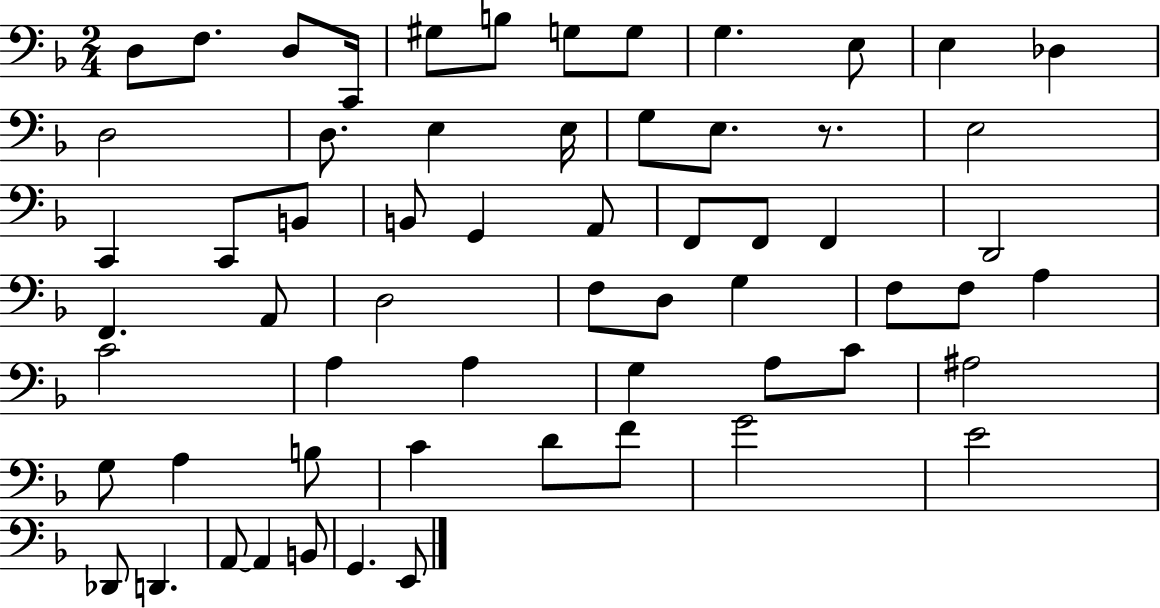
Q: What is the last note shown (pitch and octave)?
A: E2